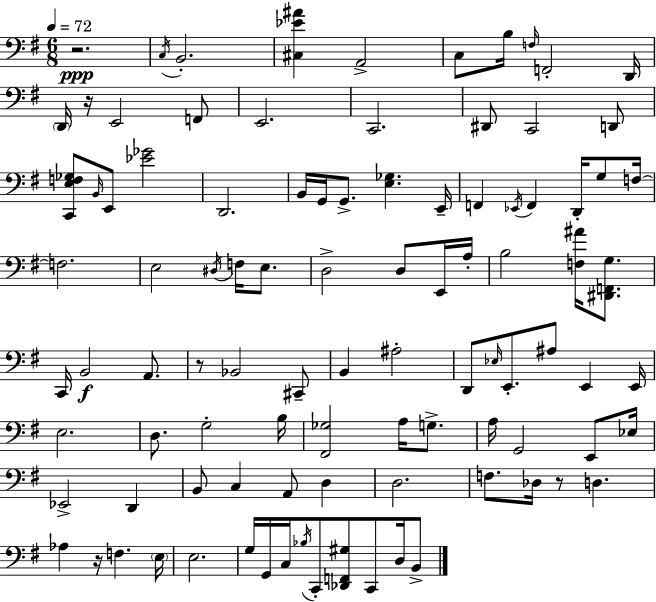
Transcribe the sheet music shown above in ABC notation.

X:1
T:
M:6/8
L:1/8
Q:1/4=72
K:G clef=bass
!ppp!z6 | {/C,/2} .B,,6 | [^C,_E^A]2 !accent!=A,,4 | C, B,/2 {=F,/2} .=F,,4 D,,/2 |
D,,/2 z/2 E,,4 =F,, | E,,6 | C,,6 | ^D,, C,,4 =D,, |
[C,,E,=F,_G,] {B,,/2} E,, [_E_G]4 | D,,6 | B,,/2 G,,/2 !accent!G,,3/2 [E,_G,]3 !tenuto!E,,/2 | =F,,2 {/_E,,/2} =F,,2 .D,,/2 G, =F,/2- |
=F,6 | E,4 {/^D,/2} =F,/2 E,3/2 | !accent!D,4 D, E,,/2 .A,/2 | B,4 [=F,^A]/2 [^D,,=F,,G,]3/2 |
C,,/2 !f!B,,4 A,,3/2 | z _B,,4 !tenuto!^C,, | B,,2 .^A,4 | D,, {_E,/2} .=E,,3/2 ^A, =E,,2 =E,,/2 |
E,6 | D,3/2 .G,4 B,/2 | [F,,_G,]4 A,/2 !accent!=G,3/2 | A,/2 G,,4 E,, _E,/2 |
!accent!_E,,4 D,,2 | B,, C,2 A,, D,2 | D,6 | =F,3/2 _D,/2 z =D,3 |
_A,2 z/2 =F,3 E,/2 | E,6 | G,/2 G,,/2 C,/2 {/_B,/2} .C,, [_D,,=F,,^G,] C,, =D,/2 !accent!=B,, |]